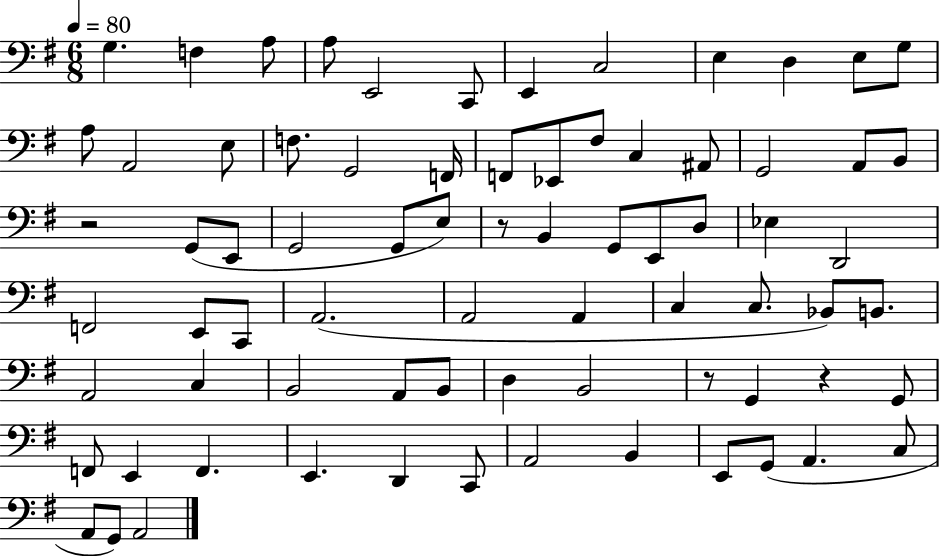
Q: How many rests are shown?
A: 4